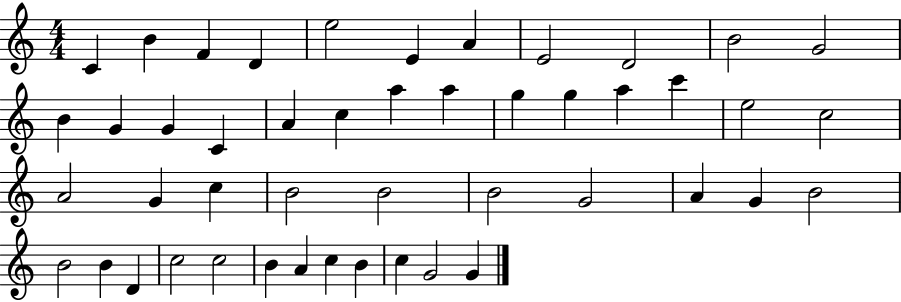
X:1
T:
M:4/4
L:1/8
K:C
C2 B2 F2 D2 | e4 E2 A2 | E4 D4 | B4 G4 |
B2 G2 G2 C2 | A2 c2 a2 a2 | g2 g2 a2 c'2 | e4 c4 |
A4 G2 c2 | B4 B4 | B4 G4 | A2 G2 B4 |
B4 B2 D2 | c4 c4 | B2 A2 c2 B2 | c2 G4 G2 |]